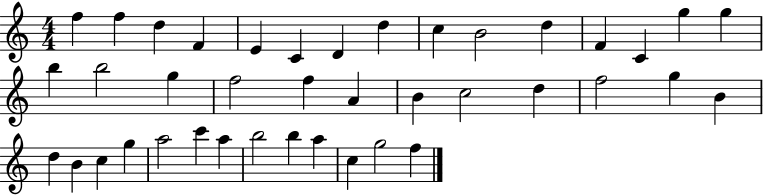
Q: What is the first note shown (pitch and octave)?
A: F5